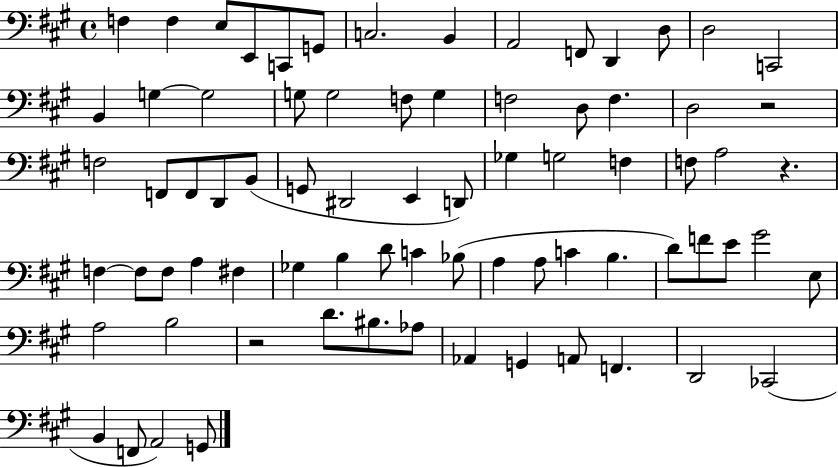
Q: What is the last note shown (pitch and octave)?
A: G2